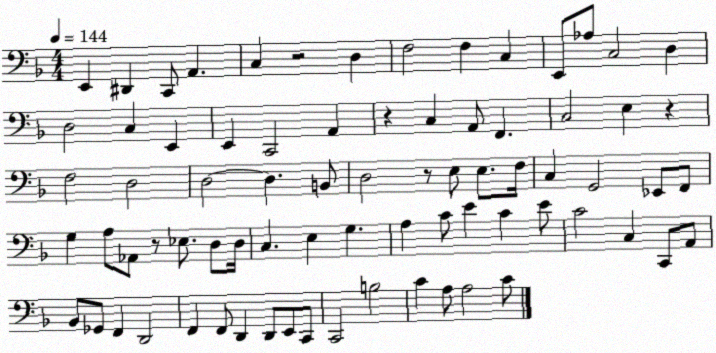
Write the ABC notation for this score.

X:1
T:
M:4/4
L:1/8
Q:1/4=144
K:F clef=bass
E,,2 ^D,,2 C,, A,,3 | C,2 z4 D,2 | F,4 F,2 C,2 | E,, _A, C,4 D,2 |
D,4 C,2 E,,2 | E,,2 C,,4 A,,2 | z2 C,2 A,, F,,3 | C,4 E,2 z2 |
F,4 D,4 | D,4- D,3 =B,, | D,4 z E, E,3/2 F,/2 | C,2 G,,4 _E,, F,, |
G,2 A, _A,, z _E,3/2 D, D,/2 | C,3 E,2 G,3 | A,2 C E2 C2 E | C4 C,2 C,, A,, |
B,, _G,, F,,2 D,,4 | F,,2 F,, D,,2 D,, E,, C,, | C,,4 =B,4 | C2 A, A,4 C |]